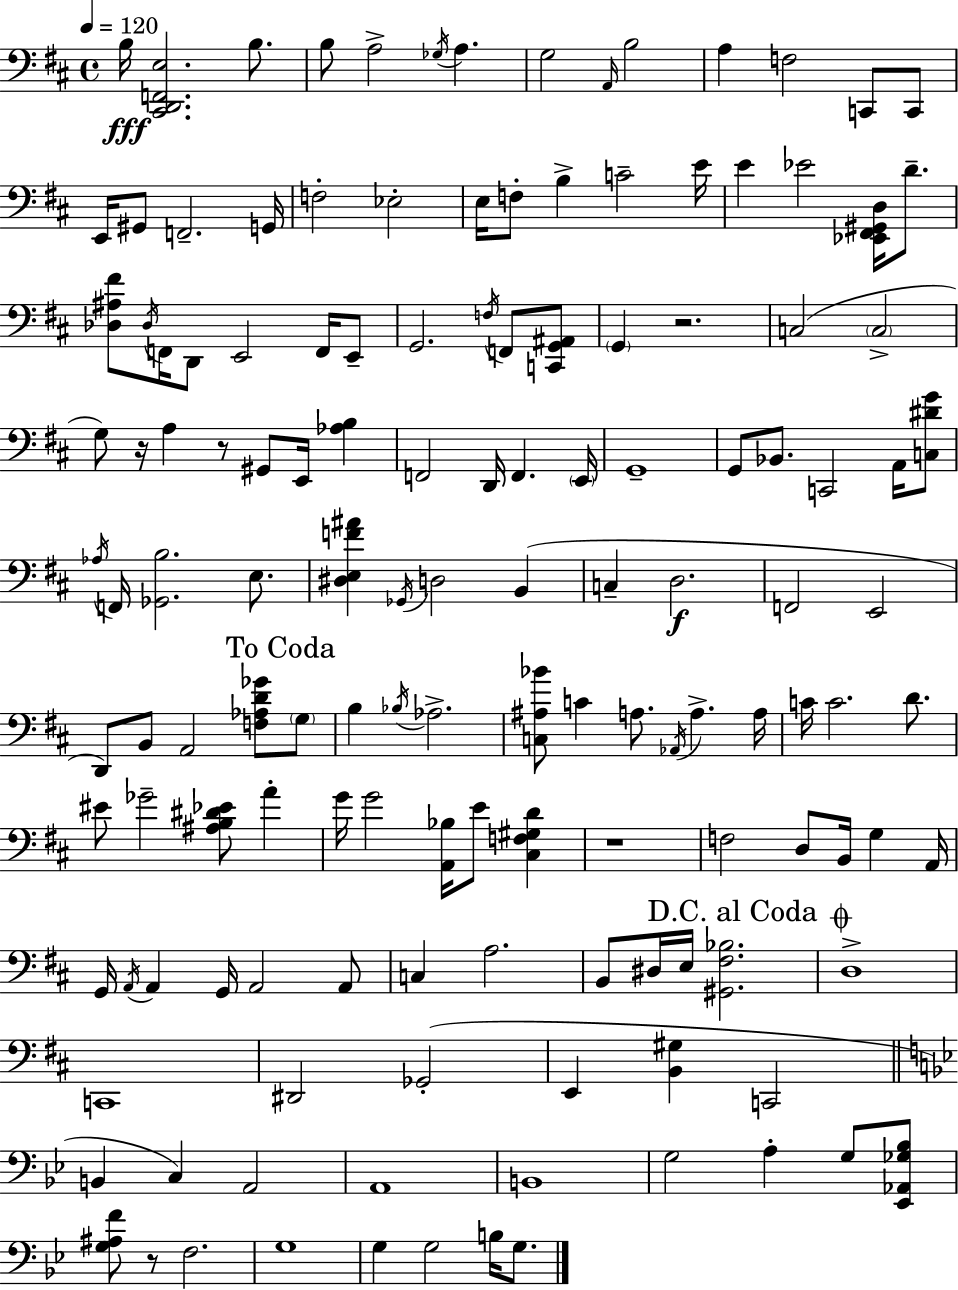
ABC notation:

X:1
T:
M:C
L:1/8
Q:1/4=120
K:D clef=bass
!fff!B,/2 [C,,D,,=F,,E,]6 B,3/2 | B, !accent!A,4 {/_G,/2} A,3 | G,4 {A,,/2} B,4 | A,2 =F,4 =C,, =C,, |
E,,/2 ^G,, !tenuto!=F,,6 =G,,/2 | .=F,4 ._E,4 | E,/2 .=F, !accent!B,2 !tenuto!=C4 E/2 | E2 _E4 [_E,,F,,^G,,D,]/2 !tenuto!D3/2 |
[_D,^A,F] {/_D,/2} =F,,/2 =D,, E,,4 =F,,/2 !tenuto!E,, | G,,6 {/=F,/2} =F,, [=C,,G,,^A,,] | G,,2 z6 | (=C,4 !accent!=C,4 |
G,) z/2 A,2 z ^G,, E,,/2 [_A,B,]2 | =F,,4 D,,/2 =F,,3 E,,/2 | !tenuto!G,,8 | G,, _B,,3/2 =C,,4 A,,/2 [=C,^DG] |
{/_A,/2} =F,,/2 [_G,,B,]6 E,3/2 | [^D,E,=F^A]2 {/_G,,/2} =D,4 (B,,2 | !tenuto!=C,2 !f!D,6 | =F,,4 E,,4 |
D,,) B,, A,,4 [=F,_A,D_G] =G, "^To Coda"| B,2 {/_B,/2} !accent!_A,6 | [=C,^A,_B] =C2 =A,3/2 {/_A,,/2} !accent!=A,3 =A,/2 | =C/2 =C6 D3/2 |
^E !tenuto!_G4 [^A,B,^D_E] .=A2 | G/2 G4 [A,,_B,]/2 E [C,=F,^G,D]2 | z8 | =F,4 D, B,,/2 G,2 A,,/2 |
G,,/2 {/A,,/2} A,,2 G,,/2 A,,4 A,, | =C,2 A,6 | B,, ^D,/2 E,/2 [^G,,F,_B,]6 "^D.C. al Coda"| !coda!!accent!D,8 |
=C,,8 | ^D,,4 (._G,,4 | E,,2 [B,,^G,]2 =C,,4 ||
K:Gm clef=bass
=B,,2 C,2) A,,4 | A,,8 | =B,,8 | G,4 .A,2 G, [E,,_A,,_G,B,] |
[G,^A,F] z F,6 | G,8 | G,2 G,4 =B,/2 G,3/2 |]